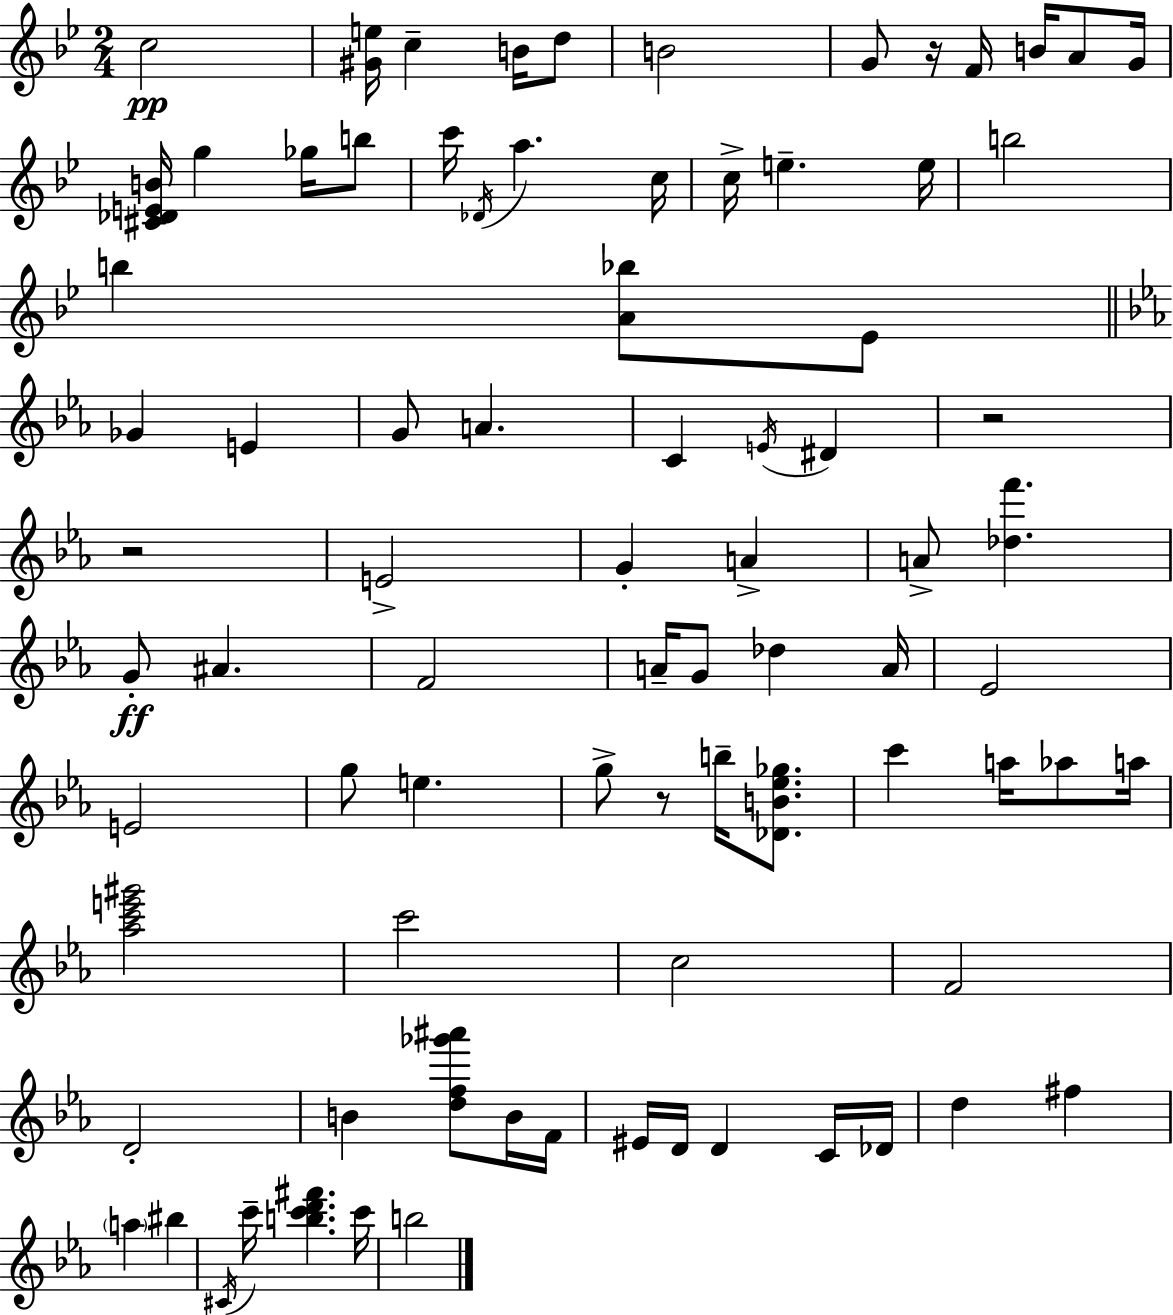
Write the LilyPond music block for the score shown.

{
  \clef treble
  \numericTimeSignature
  \time 2/4
  \key g \minor
  c''2\pp | <gis' e''>16 c''4-- b'16 d''8 | b'2 | g'8 r16 f'16 b'16 a'8 g'16 | \break <cis' des' e' b'>16 g''4 ges''16 b''8 | c'''16 \acciaccatura { des'16 } a''4. c''16 | c''16-> e''4.-- e''16 | b''2 | \break b''4 <a' bes''>8 ees'8 | \bar "||" \break \key ees \major ges'4 e'4 | g'8 a'4. | c'4 \acciaccatura { e'16 } dis'4 | r2 | \break r2 | e'2-> | g'4-. a'4-> | a'8-> <des'' f'''>4. | \break g'8-.\ff ais'4. | f'2 | a'16-- g'8 des''4 a'16 | ees'2 | \break e'2 | g''8 e''4. | g''8-> r8 b''16-- <des' b' ees'' ges''>8. | c'''4 a''16 aes''8 a''16 | \break <aes'' c''' e''' gis'''>2 | c'''2 | c''2 | f'2 | \break d'2-. | b'4 <d'' f'' ges''' ais'''>8 b'16 f'16 | eis'16 d'16 d'4 c'16 des'16 | d''4 fis''4 | \break \parenthesize a''4 bis''4 | \acciaccatura { cis'16 } c'''16-- <b'' c''' d''' fis'''>4. c'''16 | b''2 | \bar "|."
}